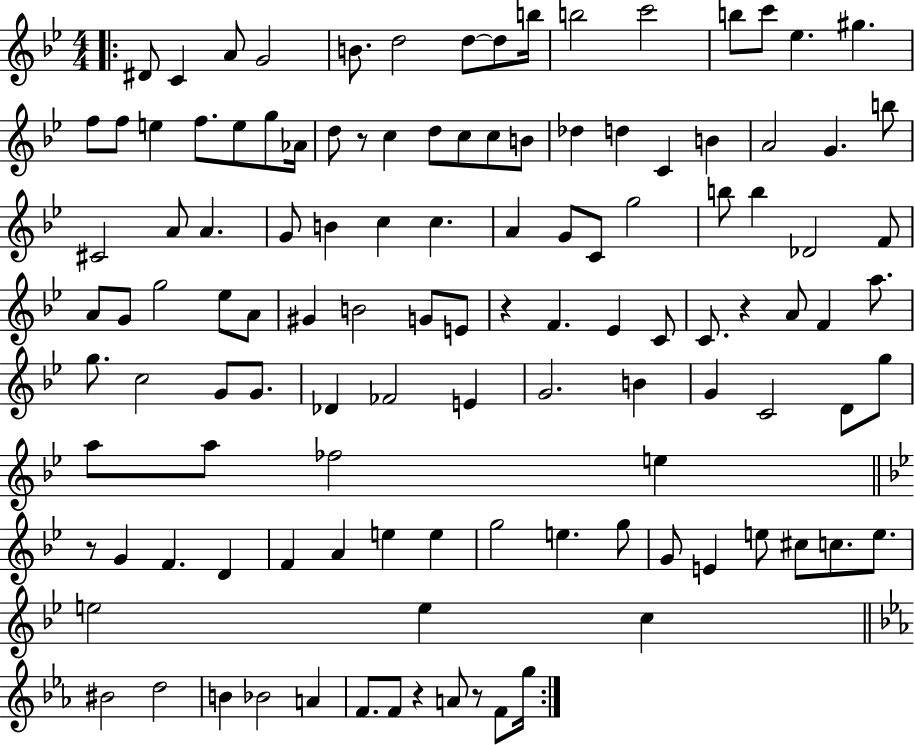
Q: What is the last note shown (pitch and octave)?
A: G5